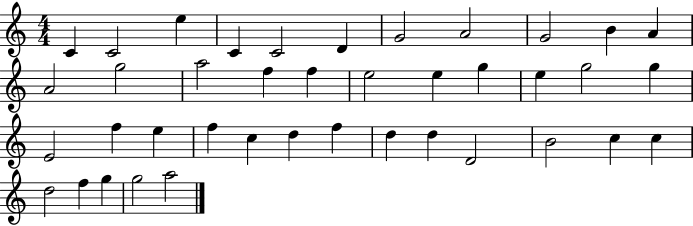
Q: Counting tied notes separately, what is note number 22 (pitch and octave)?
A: G5